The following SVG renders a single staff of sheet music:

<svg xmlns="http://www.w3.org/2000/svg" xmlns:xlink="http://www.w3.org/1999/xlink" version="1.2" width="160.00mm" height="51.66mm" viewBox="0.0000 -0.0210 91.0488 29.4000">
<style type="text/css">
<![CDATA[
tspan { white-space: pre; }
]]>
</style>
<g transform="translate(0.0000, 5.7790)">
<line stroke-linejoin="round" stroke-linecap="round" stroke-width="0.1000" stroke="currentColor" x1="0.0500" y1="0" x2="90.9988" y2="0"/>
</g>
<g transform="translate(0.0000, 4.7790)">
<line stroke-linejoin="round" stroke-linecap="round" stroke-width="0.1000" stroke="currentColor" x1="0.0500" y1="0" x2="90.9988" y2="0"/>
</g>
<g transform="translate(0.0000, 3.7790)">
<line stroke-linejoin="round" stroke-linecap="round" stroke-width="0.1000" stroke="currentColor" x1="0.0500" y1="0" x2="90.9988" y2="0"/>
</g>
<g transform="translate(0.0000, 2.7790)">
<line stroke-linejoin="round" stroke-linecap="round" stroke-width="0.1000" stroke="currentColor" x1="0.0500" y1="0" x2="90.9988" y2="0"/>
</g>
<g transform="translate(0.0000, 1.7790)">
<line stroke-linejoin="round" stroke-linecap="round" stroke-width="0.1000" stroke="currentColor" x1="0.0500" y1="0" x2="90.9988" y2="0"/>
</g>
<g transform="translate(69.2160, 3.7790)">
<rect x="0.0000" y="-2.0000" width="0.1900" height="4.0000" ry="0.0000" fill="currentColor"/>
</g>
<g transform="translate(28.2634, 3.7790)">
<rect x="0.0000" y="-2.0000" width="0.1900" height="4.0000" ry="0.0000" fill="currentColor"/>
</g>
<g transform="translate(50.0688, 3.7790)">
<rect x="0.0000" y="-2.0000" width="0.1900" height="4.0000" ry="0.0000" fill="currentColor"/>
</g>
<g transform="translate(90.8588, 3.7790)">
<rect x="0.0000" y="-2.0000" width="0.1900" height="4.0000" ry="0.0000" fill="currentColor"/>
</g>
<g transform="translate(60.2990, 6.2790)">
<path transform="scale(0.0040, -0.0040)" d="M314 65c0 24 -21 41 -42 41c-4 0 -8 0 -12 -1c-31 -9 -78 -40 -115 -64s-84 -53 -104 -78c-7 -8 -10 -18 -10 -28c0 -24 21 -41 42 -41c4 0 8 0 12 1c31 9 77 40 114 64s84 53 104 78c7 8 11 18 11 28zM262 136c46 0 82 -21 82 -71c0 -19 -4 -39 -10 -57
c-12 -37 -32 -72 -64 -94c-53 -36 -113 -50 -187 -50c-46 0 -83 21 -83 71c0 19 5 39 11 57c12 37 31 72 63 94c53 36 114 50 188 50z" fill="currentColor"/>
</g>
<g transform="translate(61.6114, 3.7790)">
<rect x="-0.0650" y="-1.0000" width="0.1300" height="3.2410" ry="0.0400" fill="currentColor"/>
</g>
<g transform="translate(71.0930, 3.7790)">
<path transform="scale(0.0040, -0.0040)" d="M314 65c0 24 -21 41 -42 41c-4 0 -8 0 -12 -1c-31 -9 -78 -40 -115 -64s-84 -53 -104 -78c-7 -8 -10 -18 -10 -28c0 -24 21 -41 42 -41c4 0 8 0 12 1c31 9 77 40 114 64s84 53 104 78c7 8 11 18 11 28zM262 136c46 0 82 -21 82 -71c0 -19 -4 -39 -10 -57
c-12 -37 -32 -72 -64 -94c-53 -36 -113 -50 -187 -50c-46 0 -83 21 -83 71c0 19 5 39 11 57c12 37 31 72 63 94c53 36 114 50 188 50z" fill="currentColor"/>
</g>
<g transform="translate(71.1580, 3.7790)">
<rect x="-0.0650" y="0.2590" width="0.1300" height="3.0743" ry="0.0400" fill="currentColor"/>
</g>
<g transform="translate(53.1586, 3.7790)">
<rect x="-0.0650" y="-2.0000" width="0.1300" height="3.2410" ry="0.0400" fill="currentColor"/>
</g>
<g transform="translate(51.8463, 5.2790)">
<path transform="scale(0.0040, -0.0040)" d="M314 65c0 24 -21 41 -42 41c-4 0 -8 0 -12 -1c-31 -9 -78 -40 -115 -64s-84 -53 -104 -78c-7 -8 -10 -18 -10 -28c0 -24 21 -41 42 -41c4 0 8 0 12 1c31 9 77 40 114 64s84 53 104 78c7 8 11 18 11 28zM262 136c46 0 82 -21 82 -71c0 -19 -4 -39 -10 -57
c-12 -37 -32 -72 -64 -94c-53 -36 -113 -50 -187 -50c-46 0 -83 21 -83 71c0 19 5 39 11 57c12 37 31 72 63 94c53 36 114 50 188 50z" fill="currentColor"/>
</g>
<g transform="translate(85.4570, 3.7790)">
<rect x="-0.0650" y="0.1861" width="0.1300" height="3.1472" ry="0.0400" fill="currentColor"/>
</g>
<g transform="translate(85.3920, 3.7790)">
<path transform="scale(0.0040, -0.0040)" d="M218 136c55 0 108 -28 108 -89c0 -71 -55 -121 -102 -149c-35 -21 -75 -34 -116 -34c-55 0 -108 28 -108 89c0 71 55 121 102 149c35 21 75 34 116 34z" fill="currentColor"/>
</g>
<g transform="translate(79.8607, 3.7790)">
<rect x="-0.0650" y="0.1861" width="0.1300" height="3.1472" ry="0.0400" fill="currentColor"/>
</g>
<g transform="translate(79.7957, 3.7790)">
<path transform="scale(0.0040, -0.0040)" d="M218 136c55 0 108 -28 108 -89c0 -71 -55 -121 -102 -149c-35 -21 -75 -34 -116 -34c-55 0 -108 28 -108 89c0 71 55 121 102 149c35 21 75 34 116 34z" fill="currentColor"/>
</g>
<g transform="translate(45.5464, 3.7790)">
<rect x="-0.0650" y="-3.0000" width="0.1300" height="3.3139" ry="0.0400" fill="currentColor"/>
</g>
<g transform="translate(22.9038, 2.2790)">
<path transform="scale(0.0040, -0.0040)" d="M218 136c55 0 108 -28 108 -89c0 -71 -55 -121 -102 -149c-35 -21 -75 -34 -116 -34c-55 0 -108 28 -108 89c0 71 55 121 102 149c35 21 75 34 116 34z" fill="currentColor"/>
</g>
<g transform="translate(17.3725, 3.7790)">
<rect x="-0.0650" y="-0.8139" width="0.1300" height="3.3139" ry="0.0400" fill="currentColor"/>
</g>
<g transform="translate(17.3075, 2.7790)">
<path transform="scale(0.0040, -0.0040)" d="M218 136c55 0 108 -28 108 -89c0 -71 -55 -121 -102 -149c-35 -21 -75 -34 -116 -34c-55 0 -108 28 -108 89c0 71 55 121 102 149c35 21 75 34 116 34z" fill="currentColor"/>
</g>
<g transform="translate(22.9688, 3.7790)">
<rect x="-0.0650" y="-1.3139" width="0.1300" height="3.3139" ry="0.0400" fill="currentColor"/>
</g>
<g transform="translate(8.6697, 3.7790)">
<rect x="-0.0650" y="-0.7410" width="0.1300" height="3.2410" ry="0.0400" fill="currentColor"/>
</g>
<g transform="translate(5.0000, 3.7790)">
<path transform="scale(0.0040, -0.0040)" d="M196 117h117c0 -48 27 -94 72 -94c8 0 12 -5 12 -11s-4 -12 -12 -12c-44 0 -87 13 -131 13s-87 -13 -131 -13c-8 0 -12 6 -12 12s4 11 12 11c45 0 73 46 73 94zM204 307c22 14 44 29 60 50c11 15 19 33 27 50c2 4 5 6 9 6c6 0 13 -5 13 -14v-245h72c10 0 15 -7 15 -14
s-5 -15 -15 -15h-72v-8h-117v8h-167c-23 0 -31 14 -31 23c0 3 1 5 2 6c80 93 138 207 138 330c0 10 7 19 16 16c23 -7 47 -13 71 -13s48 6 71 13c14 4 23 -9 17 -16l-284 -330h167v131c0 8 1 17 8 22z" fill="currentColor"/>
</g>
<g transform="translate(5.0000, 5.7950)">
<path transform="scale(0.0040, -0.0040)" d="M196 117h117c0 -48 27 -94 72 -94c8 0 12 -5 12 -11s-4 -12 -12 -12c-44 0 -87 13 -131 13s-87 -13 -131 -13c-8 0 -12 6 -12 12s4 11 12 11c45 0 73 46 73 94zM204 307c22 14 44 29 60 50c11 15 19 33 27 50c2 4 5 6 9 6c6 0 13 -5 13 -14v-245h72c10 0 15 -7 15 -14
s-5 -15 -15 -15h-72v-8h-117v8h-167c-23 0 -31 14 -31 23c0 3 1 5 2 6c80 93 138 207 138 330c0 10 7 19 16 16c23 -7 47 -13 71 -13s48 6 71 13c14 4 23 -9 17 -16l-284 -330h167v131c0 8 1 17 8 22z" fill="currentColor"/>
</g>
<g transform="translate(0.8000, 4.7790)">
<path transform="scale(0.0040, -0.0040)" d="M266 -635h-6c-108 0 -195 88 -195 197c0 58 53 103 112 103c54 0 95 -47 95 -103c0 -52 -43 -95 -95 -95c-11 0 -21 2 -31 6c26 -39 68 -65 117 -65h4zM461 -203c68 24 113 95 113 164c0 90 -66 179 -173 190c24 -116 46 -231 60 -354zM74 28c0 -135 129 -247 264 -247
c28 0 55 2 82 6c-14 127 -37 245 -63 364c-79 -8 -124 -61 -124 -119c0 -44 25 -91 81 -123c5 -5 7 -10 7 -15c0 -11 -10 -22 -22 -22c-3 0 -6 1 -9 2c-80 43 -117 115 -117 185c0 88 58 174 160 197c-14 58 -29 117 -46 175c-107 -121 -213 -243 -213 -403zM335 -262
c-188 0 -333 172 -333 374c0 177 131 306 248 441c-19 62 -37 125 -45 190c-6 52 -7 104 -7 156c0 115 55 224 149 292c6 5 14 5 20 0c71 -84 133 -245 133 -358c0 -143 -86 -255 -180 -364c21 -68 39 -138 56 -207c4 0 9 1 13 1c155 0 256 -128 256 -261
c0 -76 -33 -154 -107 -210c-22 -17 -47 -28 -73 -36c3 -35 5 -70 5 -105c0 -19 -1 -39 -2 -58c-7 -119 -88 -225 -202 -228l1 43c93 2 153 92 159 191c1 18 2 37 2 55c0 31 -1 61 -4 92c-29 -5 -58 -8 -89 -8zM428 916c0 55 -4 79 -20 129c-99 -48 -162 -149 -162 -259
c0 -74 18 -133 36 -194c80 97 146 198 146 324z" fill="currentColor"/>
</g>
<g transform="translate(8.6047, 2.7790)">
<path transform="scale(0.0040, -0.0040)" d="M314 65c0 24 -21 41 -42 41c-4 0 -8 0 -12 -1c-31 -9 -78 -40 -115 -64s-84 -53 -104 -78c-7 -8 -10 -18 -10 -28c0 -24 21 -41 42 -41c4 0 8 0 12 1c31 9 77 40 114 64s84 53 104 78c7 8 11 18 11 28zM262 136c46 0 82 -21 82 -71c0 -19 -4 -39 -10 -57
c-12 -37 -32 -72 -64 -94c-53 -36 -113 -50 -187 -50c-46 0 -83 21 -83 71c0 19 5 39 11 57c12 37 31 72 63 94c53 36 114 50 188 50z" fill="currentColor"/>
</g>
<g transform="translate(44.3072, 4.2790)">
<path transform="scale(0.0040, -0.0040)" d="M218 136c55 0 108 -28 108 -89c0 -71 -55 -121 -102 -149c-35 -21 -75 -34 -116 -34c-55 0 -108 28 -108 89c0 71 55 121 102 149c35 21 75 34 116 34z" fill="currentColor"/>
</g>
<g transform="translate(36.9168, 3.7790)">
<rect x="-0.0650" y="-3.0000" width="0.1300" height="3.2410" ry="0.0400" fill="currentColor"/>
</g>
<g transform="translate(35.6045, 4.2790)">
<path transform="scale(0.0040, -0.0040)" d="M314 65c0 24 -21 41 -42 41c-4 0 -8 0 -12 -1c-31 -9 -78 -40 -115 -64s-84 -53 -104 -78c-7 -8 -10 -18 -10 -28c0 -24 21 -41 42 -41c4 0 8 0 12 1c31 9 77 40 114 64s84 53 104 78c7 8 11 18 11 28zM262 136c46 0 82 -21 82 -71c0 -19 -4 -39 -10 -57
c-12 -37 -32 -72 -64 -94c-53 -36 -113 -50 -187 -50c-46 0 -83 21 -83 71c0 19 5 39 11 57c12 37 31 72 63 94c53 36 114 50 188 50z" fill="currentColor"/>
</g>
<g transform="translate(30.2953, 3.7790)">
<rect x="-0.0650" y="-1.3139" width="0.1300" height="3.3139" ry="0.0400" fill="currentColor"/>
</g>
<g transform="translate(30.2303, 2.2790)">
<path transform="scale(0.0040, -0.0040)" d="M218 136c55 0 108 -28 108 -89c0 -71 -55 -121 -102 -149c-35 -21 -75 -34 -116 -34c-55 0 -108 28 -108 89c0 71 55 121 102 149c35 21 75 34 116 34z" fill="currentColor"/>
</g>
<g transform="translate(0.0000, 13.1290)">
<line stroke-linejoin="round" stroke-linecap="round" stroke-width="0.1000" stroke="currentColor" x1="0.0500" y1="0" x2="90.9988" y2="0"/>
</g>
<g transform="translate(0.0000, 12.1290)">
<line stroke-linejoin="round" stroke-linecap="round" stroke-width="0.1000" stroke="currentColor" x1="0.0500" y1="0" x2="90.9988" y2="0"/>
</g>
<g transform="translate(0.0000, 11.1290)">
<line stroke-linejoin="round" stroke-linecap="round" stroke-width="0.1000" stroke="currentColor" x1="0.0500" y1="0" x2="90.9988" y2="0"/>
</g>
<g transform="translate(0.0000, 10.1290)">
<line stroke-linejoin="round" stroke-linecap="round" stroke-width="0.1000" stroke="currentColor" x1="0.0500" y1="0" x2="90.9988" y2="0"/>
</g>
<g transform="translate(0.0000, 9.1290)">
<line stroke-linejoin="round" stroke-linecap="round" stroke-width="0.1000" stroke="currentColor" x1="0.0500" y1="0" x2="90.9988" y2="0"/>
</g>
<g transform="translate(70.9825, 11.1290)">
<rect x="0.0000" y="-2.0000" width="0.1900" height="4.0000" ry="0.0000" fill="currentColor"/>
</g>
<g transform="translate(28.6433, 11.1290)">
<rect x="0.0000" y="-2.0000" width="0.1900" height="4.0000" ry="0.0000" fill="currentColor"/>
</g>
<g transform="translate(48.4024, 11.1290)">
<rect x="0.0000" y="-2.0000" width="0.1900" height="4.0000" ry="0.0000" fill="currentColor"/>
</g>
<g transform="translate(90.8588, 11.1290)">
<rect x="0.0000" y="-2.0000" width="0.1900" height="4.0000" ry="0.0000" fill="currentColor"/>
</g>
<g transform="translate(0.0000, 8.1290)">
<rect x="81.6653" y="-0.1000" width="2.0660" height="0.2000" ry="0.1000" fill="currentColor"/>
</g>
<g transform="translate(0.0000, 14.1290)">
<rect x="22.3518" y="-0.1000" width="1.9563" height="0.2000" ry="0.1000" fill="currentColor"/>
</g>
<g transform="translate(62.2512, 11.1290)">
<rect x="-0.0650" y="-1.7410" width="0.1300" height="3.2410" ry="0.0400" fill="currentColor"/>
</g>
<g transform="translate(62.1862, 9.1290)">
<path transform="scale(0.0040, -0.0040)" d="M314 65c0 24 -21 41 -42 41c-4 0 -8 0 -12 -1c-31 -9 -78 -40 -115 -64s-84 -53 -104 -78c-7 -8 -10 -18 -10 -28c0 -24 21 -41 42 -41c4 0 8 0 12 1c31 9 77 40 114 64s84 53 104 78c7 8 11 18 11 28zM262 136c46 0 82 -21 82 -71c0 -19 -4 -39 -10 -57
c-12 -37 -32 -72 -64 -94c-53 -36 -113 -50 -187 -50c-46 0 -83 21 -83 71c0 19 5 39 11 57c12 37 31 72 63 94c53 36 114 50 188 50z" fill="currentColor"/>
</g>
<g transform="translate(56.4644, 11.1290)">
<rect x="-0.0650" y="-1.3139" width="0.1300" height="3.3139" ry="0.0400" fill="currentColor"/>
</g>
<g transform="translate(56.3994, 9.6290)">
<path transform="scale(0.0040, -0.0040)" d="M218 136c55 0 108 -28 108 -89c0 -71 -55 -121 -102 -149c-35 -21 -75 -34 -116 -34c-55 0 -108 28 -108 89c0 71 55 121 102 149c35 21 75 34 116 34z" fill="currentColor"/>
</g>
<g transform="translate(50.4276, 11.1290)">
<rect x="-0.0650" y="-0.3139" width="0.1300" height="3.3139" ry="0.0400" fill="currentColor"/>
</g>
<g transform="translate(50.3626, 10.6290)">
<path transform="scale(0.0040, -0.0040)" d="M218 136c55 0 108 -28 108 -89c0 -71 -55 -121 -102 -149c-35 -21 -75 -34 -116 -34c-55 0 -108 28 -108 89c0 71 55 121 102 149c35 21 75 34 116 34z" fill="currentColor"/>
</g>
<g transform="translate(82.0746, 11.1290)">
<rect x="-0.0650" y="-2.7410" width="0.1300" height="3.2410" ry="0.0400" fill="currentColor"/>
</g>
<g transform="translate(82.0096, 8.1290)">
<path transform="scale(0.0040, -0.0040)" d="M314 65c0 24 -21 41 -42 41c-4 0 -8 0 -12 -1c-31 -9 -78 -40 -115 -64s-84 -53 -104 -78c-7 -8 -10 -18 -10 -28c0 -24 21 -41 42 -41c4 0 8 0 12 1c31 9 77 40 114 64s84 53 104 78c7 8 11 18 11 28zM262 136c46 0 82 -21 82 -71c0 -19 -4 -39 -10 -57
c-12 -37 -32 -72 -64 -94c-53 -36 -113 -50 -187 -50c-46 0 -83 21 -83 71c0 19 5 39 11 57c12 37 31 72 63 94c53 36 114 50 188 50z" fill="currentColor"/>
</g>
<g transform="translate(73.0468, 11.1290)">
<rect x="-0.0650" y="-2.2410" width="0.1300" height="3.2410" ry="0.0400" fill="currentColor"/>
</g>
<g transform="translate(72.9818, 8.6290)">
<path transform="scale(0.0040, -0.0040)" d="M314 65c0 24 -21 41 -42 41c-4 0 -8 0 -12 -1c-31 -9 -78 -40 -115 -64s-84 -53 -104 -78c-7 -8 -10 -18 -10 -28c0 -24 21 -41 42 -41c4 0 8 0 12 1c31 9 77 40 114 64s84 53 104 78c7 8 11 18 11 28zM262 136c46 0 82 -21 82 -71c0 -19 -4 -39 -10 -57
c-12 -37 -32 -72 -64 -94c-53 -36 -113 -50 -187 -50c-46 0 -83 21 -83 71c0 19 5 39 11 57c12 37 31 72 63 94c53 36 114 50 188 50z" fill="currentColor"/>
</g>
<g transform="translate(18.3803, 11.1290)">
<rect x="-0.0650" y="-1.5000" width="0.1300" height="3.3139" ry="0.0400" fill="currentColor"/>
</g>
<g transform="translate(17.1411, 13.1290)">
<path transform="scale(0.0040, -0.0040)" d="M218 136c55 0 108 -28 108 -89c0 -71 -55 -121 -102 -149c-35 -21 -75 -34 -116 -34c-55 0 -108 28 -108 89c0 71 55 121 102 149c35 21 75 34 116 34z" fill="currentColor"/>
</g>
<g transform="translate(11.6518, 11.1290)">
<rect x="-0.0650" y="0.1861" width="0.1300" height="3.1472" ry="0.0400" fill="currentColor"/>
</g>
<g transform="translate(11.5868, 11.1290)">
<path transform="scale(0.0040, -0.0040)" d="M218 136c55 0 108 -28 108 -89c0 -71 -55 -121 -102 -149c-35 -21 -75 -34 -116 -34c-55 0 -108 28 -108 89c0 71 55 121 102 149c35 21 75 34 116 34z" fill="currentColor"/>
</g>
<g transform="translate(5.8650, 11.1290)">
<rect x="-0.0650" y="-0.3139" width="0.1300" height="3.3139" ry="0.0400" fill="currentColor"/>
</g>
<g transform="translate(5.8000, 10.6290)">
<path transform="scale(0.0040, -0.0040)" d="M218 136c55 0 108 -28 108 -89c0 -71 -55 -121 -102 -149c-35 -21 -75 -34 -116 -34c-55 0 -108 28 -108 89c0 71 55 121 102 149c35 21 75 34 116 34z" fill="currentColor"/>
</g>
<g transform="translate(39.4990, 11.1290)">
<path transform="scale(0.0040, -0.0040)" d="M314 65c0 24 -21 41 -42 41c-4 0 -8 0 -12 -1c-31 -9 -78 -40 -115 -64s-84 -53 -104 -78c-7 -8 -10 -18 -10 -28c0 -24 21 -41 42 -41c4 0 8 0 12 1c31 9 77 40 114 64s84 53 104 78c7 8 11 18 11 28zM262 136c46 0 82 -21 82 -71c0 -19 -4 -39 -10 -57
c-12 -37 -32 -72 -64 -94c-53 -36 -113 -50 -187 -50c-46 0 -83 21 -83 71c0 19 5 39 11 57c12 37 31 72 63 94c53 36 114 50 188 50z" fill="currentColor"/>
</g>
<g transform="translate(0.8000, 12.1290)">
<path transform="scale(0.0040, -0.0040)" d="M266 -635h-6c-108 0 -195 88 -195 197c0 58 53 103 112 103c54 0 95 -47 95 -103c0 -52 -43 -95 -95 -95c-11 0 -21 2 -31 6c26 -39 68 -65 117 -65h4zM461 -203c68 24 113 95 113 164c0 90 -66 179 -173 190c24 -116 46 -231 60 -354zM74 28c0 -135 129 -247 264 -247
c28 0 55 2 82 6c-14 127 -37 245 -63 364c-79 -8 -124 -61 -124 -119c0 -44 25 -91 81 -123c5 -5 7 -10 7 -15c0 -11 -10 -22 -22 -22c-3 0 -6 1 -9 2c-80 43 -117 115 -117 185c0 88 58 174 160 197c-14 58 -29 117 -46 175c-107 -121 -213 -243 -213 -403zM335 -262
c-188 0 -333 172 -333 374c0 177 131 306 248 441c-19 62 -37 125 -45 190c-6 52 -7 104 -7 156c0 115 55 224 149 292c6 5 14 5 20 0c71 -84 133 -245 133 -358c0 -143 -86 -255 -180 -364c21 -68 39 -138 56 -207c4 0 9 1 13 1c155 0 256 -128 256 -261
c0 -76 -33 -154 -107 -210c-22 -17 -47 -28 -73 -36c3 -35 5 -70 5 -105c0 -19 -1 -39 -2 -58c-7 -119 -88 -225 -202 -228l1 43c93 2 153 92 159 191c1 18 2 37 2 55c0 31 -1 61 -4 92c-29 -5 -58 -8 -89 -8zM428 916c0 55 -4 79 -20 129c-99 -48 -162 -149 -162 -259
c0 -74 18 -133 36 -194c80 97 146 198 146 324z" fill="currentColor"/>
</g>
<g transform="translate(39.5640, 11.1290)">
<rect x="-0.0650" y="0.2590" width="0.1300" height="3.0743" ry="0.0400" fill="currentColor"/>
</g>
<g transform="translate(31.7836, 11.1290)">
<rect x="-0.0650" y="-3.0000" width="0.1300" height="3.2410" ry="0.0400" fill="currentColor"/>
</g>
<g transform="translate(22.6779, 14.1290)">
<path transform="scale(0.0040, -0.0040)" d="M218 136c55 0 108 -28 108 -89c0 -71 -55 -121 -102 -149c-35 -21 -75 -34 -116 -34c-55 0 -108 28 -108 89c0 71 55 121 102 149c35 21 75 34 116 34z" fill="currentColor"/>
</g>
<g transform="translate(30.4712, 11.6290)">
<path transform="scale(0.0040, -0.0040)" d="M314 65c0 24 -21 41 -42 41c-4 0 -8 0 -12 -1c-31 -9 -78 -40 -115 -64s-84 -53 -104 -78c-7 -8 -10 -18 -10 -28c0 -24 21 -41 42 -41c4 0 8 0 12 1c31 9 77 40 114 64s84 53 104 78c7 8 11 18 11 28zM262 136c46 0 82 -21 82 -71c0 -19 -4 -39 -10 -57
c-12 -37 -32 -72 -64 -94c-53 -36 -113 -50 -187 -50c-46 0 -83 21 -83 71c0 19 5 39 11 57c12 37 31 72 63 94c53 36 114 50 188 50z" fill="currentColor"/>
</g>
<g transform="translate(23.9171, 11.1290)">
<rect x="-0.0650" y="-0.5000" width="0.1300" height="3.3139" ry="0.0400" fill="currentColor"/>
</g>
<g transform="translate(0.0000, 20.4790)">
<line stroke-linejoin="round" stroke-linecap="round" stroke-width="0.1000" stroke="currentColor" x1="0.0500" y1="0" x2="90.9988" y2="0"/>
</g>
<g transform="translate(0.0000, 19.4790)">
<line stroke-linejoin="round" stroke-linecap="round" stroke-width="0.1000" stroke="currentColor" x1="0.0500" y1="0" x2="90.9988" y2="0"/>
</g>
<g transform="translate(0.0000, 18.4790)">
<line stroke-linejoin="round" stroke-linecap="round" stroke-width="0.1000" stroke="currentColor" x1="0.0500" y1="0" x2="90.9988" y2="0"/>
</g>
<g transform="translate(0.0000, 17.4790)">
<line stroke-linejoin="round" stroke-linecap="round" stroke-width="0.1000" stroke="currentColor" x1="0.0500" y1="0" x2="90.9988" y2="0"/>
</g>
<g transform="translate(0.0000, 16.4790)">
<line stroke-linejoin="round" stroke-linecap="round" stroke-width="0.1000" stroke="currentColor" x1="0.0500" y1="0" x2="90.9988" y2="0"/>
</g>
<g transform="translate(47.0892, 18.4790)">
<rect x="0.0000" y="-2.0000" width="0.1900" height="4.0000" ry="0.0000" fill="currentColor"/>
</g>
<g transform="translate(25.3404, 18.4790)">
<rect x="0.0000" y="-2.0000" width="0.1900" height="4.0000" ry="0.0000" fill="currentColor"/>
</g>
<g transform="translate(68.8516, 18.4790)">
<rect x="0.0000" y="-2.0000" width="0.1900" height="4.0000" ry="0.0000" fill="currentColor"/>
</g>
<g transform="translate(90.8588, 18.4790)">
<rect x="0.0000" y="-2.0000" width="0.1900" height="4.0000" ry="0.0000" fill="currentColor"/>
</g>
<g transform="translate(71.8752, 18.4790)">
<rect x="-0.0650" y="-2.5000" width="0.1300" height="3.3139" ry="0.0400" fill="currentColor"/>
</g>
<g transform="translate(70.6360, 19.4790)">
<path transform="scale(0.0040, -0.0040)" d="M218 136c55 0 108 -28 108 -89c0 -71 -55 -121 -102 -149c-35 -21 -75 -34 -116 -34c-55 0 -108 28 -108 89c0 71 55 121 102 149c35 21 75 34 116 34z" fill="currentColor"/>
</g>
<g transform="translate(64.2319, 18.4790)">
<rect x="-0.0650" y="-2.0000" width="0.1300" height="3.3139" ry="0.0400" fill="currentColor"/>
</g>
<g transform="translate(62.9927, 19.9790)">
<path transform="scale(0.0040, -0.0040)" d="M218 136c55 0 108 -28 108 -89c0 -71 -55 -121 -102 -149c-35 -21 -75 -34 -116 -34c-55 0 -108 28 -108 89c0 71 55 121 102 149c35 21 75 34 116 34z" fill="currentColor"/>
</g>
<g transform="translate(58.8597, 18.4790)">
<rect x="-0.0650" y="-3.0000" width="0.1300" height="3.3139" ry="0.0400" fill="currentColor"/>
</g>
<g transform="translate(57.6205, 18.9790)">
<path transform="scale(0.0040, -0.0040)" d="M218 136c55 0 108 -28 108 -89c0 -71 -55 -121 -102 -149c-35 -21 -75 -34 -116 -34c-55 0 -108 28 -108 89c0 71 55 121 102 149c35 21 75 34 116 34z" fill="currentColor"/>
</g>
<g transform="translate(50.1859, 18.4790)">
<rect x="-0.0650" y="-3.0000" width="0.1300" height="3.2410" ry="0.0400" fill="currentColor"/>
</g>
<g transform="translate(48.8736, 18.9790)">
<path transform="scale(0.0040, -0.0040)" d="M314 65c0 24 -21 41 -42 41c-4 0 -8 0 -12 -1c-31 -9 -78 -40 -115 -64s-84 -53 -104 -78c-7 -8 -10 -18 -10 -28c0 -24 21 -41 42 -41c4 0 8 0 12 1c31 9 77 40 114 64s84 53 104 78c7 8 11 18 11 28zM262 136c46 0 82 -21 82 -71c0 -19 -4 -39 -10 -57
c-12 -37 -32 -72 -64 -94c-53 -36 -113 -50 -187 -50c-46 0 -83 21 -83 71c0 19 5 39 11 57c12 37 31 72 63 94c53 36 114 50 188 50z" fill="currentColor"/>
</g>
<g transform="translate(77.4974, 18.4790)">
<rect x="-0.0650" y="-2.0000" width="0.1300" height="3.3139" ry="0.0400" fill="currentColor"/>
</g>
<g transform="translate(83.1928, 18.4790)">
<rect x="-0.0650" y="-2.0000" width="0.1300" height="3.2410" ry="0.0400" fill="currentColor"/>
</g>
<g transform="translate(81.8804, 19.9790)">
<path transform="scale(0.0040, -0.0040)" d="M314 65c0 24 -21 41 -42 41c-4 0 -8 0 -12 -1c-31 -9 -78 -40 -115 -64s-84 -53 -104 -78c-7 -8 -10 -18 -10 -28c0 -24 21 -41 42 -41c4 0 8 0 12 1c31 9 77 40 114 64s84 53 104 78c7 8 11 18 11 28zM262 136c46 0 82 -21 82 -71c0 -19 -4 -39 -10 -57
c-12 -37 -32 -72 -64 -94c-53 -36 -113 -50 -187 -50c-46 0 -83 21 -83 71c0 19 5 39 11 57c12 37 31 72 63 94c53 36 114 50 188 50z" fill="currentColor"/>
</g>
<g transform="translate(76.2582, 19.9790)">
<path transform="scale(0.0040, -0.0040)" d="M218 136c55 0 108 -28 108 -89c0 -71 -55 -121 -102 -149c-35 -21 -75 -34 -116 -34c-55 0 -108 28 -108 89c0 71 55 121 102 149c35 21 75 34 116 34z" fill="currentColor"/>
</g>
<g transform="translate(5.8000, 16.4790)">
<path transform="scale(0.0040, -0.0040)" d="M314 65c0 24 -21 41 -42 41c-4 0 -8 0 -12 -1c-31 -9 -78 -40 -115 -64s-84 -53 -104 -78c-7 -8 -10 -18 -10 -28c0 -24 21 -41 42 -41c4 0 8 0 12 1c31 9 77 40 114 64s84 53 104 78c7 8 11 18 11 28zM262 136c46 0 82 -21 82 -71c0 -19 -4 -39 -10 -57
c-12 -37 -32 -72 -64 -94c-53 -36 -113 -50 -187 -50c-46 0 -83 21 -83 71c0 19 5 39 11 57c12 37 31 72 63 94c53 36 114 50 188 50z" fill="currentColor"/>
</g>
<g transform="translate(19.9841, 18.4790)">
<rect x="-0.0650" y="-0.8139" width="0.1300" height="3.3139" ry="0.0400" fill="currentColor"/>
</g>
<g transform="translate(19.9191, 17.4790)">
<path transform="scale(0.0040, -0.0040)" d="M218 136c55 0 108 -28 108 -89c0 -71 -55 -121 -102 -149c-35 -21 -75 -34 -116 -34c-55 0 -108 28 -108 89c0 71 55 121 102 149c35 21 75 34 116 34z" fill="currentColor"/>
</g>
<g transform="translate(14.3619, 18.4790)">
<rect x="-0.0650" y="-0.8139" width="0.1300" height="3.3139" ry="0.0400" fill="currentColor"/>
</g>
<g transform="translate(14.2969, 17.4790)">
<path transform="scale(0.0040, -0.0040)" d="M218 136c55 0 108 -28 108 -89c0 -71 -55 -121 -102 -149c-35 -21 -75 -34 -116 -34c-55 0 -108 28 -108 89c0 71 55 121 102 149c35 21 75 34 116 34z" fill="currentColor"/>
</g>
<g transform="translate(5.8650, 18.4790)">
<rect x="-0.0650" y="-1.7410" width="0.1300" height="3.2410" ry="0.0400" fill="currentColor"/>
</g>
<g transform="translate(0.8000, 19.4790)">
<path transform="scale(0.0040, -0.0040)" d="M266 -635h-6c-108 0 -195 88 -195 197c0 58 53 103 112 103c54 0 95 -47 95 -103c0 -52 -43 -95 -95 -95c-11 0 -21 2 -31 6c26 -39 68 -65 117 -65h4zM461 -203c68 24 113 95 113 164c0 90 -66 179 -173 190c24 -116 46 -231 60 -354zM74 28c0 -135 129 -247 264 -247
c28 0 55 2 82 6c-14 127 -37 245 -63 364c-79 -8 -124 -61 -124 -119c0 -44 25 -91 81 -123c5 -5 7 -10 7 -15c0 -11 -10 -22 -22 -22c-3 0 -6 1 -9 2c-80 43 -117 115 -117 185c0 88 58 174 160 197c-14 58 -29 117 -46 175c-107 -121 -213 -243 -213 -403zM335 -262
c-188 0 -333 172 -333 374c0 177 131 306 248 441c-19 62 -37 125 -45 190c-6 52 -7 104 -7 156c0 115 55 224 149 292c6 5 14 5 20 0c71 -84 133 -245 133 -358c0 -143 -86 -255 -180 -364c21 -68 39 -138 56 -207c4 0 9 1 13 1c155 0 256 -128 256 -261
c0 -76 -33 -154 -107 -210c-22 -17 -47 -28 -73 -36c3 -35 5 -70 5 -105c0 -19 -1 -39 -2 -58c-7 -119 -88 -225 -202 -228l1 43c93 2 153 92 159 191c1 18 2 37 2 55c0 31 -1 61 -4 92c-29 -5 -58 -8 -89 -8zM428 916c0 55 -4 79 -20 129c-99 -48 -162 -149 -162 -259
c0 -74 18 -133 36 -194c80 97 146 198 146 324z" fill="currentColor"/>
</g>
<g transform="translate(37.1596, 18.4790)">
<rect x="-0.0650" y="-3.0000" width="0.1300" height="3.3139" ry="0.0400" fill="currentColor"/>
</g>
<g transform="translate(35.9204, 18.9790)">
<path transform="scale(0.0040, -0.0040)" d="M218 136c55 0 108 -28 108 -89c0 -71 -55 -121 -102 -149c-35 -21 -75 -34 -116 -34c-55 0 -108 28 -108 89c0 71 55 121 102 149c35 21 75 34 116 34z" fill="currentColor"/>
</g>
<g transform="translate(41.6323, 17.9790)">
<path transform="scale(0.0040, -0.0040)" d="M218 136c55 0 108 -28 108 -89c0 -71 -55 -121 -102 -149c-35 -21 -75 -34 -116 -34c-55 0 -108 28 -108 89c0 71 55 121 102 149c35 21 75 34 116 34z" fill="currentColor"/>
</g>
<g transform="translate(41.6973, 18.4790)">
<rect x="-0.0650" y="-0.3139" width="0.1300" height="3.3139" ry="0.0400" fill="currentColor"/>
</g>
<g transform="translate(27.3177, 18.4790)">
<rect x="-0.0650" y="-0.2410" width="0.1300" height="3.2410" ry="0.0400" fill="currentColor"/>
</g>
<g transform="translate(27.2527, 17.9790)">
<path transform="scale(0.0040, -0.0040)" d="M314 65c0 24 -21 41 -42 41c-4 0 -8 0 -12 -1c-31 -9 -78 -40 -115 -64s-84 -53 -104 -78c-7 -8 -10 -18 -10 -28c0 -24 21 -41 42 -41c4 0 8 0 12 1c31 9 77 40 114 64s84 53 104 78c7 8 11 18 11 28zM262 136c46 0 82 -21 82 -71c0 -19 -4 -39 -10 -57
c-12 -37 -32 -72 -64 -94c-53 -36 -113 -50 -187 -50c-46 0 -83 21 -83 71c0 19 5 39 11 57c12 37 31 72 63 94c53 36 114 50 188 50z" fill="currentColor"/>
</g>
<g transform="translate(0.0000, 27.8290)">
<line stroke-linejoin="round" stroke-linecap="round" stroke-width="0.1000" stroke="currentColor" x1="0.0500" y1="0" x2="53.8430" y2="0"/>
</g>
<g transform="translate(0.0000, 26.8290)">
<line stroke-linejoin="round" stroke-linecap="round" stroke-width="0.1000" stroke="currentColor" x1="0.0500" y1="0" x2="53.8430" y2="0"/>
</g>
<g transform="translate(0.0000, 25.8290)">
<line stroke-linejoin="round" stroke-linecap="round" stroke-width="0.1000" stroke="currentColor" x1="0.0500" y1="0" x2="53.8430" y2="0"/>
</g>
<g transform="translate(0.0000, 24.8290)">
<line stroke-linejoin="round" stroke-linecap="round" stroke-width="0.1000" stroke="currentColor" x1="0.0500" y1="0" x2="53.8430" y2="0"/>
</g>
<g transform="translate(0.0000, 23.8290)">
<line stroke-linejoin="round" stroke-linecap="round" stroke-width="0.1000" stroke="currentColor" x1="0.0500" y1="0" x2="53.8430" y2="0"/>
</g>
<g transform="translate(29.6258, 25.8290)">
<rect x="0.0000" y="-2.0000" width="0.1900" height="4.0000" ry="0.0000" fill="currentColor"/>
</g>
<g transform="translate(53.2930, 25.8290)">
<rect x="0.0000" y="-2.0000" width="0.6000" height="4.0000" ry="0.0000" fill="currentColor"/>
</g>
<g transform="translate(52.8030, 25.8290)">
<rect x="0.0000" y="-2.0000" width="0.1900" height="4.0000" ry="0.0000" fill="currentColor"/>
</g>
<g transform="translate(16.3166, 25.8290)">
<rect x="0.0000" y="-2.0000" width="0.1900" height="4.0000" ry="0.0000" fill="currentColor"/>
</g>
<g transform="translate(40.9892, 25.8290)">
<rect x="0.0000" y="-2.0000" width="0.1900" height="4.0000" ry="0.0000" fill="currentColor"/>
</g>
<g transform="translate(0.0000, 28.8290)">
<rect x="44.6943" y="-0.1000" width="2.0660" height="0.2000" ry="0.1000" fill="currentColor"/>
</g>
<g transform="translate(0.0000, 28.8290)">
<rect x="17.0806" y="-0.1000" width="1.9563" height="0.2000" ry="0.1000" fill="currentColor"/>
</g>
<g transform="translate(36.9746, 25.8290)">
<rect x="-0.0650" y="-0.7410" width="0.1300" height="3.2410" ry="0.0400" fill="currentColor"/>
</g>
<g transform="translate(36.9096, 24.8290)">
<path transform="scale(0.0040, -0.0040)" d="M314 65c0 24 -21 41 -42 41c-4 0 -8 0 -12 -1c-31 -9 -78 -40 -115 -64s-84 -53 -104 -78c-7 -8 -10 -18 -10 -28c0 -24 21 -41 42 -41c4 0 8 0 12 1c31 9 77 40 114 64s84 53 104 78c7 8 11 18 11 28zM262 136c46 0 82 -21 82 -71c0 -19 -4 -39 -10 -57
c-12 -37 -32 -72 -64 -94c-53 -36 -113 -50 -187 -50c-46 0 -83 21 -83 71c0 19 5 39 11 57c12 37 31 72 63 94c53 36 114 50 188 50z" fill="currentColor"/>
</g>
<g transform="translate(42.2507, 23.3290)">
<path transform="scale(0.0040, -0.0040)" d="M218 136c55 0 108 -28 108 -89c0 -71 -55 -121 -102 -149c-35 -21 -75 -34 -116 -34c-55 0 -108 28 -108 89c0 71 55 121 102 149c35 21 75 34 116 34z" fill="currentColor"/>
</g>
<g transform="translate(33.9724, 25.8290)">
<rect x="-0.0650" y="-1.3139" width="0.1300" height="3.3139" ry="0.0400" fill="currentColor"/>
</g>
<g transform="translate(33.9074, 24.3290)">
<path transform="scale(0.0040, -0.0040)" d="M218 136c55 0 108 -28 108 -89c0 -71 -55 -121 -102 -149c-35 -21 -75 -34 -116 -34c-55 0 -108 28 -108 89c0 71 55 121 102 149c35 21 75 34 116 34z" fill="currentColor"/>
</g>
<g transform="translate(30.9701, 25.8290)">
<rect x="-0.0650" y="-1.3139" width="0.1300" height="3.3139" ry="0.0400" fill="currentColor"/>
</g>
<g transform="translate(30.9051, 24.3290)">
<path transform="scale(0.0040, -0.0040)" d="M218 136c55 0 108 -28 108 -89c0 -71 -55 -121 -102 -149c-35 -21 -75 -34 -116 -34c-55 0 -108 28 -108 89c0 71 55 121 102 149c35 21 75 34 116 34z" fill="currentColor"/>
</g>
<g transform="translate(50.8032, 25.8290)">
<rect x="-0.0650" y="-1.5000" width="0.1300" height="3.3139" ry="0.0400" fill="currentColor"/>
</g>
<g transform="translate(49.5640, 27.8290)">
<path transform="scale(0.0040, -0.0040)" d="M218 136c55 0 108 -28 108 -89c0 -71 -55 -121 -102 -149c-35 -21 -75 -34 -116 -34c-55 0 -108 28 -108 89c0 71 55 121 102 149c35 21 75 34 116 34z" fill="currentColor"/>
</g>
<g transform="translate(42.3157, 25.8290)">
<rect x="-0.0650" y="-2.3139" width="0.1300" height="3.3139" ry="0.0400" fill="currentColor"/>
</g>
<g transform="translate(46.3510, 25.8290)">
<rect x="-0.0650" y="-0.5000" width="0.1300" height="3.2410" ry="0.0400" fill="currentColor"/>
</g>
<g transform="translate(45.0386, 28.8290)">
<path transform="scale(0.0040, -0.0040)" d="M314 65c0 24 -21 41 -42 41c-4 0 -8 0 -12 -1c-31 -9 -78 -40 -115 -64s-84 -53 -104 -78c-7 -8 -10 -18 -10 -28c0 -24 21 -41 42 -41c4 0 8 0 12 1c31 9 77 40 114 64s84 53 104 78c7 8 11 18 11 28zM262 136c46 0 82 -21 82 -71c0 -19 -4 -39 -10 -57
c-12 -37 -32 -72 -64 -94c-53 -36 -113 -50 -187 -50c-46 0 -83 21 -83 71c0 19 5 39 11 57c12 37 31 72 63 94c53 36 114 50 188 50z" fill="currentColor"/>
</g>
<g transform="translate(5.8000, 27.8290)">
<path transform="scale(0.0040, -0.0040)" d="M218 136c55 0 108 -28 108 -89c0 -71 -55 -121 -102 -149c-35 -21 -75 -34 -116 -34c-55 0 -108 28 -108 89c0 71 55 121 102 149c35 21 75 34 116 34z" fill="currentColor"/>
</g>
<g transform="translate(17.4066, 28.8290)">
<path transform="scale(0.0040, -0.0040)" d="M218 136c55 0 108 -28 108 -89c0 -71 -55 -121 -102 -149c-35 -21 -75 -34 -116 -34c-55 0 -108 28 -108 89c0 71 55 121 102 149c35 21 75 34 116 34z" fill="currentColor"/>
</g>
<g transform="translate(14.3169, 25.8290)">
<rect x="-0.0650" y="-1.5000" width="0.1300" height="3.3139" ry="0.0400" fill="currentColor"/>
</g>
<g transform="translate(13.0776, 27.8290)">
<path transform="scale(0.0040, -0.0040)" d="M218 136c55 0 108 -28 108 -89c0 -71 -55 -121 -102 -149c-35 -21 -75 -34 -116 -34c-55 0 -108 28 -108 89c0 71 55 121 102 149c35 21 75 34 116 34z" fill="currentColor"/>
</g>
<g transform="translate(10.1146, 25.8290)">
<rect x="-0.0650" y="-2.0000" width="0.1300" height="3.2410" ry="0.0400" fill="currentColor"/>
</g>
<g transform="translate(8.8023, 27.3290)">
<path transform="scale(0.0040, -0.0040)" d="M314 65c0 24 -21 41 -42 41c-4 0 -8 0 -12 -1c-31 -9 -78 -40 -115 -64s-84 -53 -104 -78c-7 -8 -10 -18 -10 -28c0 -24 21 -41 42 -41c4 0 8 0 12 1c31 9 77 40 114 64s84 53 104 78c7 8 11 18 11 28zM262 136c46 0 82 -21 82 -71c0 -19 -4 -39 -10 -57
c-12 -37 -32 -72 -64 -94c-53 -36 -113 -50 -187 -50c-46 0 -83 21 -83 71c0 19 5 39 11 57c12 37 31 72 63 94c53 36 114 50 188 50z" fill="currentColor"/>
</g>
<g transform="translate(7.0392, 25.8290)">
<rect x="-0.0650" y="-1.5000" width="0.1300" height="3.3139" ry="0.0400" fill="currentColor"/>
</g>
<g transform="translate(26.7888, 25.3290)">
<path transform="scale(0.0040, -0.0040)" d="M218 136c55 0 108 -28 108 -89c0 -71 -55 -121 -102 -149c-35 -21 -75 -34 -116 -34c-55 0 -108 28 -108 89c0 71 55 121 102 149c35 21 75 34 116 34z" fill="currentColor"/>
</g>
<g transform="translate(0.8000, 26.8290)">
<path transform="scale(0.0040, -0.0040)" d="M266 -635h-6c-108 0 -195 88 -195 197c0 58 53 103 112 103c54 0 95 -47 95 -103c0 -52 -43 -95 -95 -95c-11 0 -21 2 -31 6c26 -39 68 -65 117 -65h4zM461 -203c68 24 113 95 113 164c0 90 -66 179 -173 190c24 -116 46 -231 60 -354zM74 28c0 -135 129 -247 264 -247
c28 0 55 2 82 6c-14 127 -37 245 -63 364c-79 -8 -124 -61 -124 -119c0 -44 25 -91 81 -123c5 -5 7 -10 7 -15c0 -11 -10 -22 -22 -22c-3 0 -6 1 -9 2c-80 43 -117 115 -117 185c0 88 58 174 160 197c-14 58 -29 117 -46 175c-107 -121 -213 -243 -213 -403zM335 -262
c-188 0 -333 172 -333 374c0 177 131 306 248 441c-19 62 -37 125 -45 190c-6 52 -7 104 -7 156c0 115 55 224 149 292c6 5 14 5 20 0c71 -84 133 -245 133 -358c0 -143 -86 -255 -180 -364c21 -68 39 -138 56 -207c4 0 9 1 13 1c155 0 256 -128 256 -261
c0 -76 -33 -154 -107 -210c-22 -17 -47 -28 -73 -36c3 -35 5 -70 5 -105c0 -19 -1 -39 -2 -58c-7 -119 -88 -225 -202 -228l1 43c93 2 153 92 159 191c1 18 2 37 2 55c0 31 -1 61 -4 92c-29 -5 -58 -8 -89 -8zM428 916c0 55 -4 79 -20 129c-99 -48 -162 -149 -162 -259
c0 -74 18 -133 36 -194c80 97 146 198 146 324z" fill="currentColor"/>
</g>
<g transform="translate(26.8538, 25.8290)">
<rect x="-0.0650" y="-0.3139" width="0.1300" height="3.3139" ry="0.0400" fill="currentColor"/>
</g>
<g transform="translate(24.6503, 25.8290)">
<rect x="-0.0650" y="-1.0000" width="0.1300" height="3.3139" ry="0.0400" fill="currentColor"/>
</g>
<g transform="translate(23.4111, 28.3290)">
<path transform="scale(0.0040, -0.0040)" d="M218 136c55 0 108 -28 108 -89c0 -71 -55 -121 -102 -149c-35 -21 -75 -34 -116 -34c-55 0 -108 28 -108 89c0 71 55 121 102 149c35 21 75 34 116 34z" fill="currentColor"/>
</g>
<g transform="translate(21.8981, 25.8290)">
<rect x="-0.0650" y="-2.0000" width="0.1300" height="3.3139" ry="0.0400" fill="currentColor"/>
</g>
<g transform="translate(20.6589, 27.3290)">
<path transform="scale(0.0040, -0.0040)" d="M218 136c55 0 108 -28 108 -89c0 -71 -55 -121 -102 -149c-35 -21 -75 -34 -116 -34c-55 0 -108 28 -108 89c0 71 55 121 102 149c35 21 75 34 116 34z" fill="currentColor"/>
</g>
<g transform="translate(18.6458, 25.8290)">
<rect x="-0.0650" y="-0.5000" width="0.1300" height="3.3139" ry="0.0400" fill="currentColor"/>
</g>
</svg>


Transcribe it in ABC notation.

X:1
T:
M:4/4
L:1/8
K:C
d4 d2 e2 | e2 A4 A2 | F4 D4 | B4 B2 B2 |
c2 B2 E2 C2 | A4 B4 | c2 e2 f4 | g4 a4 |
f4 d2 d2 | c4 A2 c2 | A4 A2 F2 | G2 F2 F4 |
E2 F4 E2 | C2 F2 D2 c2 | e2 e2 d4 | g2 C4 E2 |]